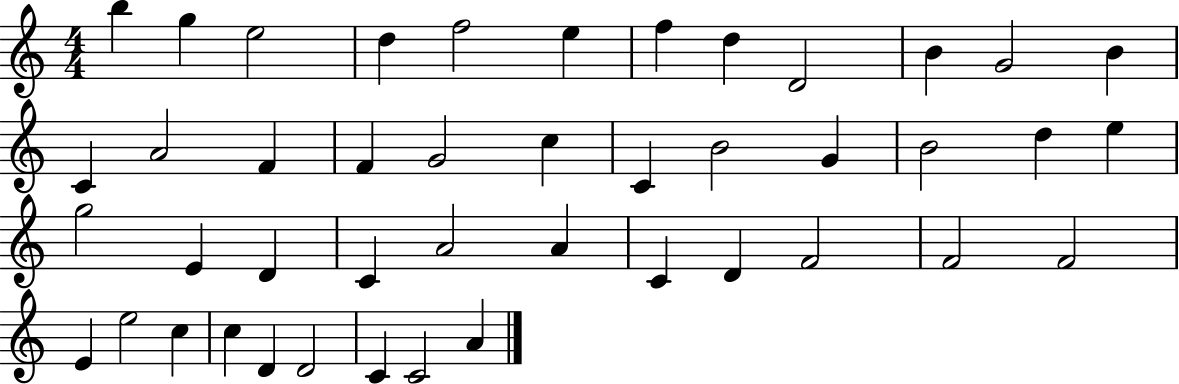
{
  \clef treble
  \numericTimeSignature
  \time 4/4
  \key c \major
  b''4 g''4 e''2 | d''4 f''2 e''4 | f''4 d''4 d'2 | b'4 g'2 b'4 | \break c'4 a'2 f'4 | f'4 g'2 c''4 | c'4 b'2 g'4 | b'2 d''4 e''4 | \break g''2 e'4 d'4 | c'4 a'2 a'4 | c'4 d'4 f'2 | f'2 f'2 | \break e'4 e''2 c''4 | c''4 d'4 d'2 | c'4 c'2 a'4 | \bar "|."
}